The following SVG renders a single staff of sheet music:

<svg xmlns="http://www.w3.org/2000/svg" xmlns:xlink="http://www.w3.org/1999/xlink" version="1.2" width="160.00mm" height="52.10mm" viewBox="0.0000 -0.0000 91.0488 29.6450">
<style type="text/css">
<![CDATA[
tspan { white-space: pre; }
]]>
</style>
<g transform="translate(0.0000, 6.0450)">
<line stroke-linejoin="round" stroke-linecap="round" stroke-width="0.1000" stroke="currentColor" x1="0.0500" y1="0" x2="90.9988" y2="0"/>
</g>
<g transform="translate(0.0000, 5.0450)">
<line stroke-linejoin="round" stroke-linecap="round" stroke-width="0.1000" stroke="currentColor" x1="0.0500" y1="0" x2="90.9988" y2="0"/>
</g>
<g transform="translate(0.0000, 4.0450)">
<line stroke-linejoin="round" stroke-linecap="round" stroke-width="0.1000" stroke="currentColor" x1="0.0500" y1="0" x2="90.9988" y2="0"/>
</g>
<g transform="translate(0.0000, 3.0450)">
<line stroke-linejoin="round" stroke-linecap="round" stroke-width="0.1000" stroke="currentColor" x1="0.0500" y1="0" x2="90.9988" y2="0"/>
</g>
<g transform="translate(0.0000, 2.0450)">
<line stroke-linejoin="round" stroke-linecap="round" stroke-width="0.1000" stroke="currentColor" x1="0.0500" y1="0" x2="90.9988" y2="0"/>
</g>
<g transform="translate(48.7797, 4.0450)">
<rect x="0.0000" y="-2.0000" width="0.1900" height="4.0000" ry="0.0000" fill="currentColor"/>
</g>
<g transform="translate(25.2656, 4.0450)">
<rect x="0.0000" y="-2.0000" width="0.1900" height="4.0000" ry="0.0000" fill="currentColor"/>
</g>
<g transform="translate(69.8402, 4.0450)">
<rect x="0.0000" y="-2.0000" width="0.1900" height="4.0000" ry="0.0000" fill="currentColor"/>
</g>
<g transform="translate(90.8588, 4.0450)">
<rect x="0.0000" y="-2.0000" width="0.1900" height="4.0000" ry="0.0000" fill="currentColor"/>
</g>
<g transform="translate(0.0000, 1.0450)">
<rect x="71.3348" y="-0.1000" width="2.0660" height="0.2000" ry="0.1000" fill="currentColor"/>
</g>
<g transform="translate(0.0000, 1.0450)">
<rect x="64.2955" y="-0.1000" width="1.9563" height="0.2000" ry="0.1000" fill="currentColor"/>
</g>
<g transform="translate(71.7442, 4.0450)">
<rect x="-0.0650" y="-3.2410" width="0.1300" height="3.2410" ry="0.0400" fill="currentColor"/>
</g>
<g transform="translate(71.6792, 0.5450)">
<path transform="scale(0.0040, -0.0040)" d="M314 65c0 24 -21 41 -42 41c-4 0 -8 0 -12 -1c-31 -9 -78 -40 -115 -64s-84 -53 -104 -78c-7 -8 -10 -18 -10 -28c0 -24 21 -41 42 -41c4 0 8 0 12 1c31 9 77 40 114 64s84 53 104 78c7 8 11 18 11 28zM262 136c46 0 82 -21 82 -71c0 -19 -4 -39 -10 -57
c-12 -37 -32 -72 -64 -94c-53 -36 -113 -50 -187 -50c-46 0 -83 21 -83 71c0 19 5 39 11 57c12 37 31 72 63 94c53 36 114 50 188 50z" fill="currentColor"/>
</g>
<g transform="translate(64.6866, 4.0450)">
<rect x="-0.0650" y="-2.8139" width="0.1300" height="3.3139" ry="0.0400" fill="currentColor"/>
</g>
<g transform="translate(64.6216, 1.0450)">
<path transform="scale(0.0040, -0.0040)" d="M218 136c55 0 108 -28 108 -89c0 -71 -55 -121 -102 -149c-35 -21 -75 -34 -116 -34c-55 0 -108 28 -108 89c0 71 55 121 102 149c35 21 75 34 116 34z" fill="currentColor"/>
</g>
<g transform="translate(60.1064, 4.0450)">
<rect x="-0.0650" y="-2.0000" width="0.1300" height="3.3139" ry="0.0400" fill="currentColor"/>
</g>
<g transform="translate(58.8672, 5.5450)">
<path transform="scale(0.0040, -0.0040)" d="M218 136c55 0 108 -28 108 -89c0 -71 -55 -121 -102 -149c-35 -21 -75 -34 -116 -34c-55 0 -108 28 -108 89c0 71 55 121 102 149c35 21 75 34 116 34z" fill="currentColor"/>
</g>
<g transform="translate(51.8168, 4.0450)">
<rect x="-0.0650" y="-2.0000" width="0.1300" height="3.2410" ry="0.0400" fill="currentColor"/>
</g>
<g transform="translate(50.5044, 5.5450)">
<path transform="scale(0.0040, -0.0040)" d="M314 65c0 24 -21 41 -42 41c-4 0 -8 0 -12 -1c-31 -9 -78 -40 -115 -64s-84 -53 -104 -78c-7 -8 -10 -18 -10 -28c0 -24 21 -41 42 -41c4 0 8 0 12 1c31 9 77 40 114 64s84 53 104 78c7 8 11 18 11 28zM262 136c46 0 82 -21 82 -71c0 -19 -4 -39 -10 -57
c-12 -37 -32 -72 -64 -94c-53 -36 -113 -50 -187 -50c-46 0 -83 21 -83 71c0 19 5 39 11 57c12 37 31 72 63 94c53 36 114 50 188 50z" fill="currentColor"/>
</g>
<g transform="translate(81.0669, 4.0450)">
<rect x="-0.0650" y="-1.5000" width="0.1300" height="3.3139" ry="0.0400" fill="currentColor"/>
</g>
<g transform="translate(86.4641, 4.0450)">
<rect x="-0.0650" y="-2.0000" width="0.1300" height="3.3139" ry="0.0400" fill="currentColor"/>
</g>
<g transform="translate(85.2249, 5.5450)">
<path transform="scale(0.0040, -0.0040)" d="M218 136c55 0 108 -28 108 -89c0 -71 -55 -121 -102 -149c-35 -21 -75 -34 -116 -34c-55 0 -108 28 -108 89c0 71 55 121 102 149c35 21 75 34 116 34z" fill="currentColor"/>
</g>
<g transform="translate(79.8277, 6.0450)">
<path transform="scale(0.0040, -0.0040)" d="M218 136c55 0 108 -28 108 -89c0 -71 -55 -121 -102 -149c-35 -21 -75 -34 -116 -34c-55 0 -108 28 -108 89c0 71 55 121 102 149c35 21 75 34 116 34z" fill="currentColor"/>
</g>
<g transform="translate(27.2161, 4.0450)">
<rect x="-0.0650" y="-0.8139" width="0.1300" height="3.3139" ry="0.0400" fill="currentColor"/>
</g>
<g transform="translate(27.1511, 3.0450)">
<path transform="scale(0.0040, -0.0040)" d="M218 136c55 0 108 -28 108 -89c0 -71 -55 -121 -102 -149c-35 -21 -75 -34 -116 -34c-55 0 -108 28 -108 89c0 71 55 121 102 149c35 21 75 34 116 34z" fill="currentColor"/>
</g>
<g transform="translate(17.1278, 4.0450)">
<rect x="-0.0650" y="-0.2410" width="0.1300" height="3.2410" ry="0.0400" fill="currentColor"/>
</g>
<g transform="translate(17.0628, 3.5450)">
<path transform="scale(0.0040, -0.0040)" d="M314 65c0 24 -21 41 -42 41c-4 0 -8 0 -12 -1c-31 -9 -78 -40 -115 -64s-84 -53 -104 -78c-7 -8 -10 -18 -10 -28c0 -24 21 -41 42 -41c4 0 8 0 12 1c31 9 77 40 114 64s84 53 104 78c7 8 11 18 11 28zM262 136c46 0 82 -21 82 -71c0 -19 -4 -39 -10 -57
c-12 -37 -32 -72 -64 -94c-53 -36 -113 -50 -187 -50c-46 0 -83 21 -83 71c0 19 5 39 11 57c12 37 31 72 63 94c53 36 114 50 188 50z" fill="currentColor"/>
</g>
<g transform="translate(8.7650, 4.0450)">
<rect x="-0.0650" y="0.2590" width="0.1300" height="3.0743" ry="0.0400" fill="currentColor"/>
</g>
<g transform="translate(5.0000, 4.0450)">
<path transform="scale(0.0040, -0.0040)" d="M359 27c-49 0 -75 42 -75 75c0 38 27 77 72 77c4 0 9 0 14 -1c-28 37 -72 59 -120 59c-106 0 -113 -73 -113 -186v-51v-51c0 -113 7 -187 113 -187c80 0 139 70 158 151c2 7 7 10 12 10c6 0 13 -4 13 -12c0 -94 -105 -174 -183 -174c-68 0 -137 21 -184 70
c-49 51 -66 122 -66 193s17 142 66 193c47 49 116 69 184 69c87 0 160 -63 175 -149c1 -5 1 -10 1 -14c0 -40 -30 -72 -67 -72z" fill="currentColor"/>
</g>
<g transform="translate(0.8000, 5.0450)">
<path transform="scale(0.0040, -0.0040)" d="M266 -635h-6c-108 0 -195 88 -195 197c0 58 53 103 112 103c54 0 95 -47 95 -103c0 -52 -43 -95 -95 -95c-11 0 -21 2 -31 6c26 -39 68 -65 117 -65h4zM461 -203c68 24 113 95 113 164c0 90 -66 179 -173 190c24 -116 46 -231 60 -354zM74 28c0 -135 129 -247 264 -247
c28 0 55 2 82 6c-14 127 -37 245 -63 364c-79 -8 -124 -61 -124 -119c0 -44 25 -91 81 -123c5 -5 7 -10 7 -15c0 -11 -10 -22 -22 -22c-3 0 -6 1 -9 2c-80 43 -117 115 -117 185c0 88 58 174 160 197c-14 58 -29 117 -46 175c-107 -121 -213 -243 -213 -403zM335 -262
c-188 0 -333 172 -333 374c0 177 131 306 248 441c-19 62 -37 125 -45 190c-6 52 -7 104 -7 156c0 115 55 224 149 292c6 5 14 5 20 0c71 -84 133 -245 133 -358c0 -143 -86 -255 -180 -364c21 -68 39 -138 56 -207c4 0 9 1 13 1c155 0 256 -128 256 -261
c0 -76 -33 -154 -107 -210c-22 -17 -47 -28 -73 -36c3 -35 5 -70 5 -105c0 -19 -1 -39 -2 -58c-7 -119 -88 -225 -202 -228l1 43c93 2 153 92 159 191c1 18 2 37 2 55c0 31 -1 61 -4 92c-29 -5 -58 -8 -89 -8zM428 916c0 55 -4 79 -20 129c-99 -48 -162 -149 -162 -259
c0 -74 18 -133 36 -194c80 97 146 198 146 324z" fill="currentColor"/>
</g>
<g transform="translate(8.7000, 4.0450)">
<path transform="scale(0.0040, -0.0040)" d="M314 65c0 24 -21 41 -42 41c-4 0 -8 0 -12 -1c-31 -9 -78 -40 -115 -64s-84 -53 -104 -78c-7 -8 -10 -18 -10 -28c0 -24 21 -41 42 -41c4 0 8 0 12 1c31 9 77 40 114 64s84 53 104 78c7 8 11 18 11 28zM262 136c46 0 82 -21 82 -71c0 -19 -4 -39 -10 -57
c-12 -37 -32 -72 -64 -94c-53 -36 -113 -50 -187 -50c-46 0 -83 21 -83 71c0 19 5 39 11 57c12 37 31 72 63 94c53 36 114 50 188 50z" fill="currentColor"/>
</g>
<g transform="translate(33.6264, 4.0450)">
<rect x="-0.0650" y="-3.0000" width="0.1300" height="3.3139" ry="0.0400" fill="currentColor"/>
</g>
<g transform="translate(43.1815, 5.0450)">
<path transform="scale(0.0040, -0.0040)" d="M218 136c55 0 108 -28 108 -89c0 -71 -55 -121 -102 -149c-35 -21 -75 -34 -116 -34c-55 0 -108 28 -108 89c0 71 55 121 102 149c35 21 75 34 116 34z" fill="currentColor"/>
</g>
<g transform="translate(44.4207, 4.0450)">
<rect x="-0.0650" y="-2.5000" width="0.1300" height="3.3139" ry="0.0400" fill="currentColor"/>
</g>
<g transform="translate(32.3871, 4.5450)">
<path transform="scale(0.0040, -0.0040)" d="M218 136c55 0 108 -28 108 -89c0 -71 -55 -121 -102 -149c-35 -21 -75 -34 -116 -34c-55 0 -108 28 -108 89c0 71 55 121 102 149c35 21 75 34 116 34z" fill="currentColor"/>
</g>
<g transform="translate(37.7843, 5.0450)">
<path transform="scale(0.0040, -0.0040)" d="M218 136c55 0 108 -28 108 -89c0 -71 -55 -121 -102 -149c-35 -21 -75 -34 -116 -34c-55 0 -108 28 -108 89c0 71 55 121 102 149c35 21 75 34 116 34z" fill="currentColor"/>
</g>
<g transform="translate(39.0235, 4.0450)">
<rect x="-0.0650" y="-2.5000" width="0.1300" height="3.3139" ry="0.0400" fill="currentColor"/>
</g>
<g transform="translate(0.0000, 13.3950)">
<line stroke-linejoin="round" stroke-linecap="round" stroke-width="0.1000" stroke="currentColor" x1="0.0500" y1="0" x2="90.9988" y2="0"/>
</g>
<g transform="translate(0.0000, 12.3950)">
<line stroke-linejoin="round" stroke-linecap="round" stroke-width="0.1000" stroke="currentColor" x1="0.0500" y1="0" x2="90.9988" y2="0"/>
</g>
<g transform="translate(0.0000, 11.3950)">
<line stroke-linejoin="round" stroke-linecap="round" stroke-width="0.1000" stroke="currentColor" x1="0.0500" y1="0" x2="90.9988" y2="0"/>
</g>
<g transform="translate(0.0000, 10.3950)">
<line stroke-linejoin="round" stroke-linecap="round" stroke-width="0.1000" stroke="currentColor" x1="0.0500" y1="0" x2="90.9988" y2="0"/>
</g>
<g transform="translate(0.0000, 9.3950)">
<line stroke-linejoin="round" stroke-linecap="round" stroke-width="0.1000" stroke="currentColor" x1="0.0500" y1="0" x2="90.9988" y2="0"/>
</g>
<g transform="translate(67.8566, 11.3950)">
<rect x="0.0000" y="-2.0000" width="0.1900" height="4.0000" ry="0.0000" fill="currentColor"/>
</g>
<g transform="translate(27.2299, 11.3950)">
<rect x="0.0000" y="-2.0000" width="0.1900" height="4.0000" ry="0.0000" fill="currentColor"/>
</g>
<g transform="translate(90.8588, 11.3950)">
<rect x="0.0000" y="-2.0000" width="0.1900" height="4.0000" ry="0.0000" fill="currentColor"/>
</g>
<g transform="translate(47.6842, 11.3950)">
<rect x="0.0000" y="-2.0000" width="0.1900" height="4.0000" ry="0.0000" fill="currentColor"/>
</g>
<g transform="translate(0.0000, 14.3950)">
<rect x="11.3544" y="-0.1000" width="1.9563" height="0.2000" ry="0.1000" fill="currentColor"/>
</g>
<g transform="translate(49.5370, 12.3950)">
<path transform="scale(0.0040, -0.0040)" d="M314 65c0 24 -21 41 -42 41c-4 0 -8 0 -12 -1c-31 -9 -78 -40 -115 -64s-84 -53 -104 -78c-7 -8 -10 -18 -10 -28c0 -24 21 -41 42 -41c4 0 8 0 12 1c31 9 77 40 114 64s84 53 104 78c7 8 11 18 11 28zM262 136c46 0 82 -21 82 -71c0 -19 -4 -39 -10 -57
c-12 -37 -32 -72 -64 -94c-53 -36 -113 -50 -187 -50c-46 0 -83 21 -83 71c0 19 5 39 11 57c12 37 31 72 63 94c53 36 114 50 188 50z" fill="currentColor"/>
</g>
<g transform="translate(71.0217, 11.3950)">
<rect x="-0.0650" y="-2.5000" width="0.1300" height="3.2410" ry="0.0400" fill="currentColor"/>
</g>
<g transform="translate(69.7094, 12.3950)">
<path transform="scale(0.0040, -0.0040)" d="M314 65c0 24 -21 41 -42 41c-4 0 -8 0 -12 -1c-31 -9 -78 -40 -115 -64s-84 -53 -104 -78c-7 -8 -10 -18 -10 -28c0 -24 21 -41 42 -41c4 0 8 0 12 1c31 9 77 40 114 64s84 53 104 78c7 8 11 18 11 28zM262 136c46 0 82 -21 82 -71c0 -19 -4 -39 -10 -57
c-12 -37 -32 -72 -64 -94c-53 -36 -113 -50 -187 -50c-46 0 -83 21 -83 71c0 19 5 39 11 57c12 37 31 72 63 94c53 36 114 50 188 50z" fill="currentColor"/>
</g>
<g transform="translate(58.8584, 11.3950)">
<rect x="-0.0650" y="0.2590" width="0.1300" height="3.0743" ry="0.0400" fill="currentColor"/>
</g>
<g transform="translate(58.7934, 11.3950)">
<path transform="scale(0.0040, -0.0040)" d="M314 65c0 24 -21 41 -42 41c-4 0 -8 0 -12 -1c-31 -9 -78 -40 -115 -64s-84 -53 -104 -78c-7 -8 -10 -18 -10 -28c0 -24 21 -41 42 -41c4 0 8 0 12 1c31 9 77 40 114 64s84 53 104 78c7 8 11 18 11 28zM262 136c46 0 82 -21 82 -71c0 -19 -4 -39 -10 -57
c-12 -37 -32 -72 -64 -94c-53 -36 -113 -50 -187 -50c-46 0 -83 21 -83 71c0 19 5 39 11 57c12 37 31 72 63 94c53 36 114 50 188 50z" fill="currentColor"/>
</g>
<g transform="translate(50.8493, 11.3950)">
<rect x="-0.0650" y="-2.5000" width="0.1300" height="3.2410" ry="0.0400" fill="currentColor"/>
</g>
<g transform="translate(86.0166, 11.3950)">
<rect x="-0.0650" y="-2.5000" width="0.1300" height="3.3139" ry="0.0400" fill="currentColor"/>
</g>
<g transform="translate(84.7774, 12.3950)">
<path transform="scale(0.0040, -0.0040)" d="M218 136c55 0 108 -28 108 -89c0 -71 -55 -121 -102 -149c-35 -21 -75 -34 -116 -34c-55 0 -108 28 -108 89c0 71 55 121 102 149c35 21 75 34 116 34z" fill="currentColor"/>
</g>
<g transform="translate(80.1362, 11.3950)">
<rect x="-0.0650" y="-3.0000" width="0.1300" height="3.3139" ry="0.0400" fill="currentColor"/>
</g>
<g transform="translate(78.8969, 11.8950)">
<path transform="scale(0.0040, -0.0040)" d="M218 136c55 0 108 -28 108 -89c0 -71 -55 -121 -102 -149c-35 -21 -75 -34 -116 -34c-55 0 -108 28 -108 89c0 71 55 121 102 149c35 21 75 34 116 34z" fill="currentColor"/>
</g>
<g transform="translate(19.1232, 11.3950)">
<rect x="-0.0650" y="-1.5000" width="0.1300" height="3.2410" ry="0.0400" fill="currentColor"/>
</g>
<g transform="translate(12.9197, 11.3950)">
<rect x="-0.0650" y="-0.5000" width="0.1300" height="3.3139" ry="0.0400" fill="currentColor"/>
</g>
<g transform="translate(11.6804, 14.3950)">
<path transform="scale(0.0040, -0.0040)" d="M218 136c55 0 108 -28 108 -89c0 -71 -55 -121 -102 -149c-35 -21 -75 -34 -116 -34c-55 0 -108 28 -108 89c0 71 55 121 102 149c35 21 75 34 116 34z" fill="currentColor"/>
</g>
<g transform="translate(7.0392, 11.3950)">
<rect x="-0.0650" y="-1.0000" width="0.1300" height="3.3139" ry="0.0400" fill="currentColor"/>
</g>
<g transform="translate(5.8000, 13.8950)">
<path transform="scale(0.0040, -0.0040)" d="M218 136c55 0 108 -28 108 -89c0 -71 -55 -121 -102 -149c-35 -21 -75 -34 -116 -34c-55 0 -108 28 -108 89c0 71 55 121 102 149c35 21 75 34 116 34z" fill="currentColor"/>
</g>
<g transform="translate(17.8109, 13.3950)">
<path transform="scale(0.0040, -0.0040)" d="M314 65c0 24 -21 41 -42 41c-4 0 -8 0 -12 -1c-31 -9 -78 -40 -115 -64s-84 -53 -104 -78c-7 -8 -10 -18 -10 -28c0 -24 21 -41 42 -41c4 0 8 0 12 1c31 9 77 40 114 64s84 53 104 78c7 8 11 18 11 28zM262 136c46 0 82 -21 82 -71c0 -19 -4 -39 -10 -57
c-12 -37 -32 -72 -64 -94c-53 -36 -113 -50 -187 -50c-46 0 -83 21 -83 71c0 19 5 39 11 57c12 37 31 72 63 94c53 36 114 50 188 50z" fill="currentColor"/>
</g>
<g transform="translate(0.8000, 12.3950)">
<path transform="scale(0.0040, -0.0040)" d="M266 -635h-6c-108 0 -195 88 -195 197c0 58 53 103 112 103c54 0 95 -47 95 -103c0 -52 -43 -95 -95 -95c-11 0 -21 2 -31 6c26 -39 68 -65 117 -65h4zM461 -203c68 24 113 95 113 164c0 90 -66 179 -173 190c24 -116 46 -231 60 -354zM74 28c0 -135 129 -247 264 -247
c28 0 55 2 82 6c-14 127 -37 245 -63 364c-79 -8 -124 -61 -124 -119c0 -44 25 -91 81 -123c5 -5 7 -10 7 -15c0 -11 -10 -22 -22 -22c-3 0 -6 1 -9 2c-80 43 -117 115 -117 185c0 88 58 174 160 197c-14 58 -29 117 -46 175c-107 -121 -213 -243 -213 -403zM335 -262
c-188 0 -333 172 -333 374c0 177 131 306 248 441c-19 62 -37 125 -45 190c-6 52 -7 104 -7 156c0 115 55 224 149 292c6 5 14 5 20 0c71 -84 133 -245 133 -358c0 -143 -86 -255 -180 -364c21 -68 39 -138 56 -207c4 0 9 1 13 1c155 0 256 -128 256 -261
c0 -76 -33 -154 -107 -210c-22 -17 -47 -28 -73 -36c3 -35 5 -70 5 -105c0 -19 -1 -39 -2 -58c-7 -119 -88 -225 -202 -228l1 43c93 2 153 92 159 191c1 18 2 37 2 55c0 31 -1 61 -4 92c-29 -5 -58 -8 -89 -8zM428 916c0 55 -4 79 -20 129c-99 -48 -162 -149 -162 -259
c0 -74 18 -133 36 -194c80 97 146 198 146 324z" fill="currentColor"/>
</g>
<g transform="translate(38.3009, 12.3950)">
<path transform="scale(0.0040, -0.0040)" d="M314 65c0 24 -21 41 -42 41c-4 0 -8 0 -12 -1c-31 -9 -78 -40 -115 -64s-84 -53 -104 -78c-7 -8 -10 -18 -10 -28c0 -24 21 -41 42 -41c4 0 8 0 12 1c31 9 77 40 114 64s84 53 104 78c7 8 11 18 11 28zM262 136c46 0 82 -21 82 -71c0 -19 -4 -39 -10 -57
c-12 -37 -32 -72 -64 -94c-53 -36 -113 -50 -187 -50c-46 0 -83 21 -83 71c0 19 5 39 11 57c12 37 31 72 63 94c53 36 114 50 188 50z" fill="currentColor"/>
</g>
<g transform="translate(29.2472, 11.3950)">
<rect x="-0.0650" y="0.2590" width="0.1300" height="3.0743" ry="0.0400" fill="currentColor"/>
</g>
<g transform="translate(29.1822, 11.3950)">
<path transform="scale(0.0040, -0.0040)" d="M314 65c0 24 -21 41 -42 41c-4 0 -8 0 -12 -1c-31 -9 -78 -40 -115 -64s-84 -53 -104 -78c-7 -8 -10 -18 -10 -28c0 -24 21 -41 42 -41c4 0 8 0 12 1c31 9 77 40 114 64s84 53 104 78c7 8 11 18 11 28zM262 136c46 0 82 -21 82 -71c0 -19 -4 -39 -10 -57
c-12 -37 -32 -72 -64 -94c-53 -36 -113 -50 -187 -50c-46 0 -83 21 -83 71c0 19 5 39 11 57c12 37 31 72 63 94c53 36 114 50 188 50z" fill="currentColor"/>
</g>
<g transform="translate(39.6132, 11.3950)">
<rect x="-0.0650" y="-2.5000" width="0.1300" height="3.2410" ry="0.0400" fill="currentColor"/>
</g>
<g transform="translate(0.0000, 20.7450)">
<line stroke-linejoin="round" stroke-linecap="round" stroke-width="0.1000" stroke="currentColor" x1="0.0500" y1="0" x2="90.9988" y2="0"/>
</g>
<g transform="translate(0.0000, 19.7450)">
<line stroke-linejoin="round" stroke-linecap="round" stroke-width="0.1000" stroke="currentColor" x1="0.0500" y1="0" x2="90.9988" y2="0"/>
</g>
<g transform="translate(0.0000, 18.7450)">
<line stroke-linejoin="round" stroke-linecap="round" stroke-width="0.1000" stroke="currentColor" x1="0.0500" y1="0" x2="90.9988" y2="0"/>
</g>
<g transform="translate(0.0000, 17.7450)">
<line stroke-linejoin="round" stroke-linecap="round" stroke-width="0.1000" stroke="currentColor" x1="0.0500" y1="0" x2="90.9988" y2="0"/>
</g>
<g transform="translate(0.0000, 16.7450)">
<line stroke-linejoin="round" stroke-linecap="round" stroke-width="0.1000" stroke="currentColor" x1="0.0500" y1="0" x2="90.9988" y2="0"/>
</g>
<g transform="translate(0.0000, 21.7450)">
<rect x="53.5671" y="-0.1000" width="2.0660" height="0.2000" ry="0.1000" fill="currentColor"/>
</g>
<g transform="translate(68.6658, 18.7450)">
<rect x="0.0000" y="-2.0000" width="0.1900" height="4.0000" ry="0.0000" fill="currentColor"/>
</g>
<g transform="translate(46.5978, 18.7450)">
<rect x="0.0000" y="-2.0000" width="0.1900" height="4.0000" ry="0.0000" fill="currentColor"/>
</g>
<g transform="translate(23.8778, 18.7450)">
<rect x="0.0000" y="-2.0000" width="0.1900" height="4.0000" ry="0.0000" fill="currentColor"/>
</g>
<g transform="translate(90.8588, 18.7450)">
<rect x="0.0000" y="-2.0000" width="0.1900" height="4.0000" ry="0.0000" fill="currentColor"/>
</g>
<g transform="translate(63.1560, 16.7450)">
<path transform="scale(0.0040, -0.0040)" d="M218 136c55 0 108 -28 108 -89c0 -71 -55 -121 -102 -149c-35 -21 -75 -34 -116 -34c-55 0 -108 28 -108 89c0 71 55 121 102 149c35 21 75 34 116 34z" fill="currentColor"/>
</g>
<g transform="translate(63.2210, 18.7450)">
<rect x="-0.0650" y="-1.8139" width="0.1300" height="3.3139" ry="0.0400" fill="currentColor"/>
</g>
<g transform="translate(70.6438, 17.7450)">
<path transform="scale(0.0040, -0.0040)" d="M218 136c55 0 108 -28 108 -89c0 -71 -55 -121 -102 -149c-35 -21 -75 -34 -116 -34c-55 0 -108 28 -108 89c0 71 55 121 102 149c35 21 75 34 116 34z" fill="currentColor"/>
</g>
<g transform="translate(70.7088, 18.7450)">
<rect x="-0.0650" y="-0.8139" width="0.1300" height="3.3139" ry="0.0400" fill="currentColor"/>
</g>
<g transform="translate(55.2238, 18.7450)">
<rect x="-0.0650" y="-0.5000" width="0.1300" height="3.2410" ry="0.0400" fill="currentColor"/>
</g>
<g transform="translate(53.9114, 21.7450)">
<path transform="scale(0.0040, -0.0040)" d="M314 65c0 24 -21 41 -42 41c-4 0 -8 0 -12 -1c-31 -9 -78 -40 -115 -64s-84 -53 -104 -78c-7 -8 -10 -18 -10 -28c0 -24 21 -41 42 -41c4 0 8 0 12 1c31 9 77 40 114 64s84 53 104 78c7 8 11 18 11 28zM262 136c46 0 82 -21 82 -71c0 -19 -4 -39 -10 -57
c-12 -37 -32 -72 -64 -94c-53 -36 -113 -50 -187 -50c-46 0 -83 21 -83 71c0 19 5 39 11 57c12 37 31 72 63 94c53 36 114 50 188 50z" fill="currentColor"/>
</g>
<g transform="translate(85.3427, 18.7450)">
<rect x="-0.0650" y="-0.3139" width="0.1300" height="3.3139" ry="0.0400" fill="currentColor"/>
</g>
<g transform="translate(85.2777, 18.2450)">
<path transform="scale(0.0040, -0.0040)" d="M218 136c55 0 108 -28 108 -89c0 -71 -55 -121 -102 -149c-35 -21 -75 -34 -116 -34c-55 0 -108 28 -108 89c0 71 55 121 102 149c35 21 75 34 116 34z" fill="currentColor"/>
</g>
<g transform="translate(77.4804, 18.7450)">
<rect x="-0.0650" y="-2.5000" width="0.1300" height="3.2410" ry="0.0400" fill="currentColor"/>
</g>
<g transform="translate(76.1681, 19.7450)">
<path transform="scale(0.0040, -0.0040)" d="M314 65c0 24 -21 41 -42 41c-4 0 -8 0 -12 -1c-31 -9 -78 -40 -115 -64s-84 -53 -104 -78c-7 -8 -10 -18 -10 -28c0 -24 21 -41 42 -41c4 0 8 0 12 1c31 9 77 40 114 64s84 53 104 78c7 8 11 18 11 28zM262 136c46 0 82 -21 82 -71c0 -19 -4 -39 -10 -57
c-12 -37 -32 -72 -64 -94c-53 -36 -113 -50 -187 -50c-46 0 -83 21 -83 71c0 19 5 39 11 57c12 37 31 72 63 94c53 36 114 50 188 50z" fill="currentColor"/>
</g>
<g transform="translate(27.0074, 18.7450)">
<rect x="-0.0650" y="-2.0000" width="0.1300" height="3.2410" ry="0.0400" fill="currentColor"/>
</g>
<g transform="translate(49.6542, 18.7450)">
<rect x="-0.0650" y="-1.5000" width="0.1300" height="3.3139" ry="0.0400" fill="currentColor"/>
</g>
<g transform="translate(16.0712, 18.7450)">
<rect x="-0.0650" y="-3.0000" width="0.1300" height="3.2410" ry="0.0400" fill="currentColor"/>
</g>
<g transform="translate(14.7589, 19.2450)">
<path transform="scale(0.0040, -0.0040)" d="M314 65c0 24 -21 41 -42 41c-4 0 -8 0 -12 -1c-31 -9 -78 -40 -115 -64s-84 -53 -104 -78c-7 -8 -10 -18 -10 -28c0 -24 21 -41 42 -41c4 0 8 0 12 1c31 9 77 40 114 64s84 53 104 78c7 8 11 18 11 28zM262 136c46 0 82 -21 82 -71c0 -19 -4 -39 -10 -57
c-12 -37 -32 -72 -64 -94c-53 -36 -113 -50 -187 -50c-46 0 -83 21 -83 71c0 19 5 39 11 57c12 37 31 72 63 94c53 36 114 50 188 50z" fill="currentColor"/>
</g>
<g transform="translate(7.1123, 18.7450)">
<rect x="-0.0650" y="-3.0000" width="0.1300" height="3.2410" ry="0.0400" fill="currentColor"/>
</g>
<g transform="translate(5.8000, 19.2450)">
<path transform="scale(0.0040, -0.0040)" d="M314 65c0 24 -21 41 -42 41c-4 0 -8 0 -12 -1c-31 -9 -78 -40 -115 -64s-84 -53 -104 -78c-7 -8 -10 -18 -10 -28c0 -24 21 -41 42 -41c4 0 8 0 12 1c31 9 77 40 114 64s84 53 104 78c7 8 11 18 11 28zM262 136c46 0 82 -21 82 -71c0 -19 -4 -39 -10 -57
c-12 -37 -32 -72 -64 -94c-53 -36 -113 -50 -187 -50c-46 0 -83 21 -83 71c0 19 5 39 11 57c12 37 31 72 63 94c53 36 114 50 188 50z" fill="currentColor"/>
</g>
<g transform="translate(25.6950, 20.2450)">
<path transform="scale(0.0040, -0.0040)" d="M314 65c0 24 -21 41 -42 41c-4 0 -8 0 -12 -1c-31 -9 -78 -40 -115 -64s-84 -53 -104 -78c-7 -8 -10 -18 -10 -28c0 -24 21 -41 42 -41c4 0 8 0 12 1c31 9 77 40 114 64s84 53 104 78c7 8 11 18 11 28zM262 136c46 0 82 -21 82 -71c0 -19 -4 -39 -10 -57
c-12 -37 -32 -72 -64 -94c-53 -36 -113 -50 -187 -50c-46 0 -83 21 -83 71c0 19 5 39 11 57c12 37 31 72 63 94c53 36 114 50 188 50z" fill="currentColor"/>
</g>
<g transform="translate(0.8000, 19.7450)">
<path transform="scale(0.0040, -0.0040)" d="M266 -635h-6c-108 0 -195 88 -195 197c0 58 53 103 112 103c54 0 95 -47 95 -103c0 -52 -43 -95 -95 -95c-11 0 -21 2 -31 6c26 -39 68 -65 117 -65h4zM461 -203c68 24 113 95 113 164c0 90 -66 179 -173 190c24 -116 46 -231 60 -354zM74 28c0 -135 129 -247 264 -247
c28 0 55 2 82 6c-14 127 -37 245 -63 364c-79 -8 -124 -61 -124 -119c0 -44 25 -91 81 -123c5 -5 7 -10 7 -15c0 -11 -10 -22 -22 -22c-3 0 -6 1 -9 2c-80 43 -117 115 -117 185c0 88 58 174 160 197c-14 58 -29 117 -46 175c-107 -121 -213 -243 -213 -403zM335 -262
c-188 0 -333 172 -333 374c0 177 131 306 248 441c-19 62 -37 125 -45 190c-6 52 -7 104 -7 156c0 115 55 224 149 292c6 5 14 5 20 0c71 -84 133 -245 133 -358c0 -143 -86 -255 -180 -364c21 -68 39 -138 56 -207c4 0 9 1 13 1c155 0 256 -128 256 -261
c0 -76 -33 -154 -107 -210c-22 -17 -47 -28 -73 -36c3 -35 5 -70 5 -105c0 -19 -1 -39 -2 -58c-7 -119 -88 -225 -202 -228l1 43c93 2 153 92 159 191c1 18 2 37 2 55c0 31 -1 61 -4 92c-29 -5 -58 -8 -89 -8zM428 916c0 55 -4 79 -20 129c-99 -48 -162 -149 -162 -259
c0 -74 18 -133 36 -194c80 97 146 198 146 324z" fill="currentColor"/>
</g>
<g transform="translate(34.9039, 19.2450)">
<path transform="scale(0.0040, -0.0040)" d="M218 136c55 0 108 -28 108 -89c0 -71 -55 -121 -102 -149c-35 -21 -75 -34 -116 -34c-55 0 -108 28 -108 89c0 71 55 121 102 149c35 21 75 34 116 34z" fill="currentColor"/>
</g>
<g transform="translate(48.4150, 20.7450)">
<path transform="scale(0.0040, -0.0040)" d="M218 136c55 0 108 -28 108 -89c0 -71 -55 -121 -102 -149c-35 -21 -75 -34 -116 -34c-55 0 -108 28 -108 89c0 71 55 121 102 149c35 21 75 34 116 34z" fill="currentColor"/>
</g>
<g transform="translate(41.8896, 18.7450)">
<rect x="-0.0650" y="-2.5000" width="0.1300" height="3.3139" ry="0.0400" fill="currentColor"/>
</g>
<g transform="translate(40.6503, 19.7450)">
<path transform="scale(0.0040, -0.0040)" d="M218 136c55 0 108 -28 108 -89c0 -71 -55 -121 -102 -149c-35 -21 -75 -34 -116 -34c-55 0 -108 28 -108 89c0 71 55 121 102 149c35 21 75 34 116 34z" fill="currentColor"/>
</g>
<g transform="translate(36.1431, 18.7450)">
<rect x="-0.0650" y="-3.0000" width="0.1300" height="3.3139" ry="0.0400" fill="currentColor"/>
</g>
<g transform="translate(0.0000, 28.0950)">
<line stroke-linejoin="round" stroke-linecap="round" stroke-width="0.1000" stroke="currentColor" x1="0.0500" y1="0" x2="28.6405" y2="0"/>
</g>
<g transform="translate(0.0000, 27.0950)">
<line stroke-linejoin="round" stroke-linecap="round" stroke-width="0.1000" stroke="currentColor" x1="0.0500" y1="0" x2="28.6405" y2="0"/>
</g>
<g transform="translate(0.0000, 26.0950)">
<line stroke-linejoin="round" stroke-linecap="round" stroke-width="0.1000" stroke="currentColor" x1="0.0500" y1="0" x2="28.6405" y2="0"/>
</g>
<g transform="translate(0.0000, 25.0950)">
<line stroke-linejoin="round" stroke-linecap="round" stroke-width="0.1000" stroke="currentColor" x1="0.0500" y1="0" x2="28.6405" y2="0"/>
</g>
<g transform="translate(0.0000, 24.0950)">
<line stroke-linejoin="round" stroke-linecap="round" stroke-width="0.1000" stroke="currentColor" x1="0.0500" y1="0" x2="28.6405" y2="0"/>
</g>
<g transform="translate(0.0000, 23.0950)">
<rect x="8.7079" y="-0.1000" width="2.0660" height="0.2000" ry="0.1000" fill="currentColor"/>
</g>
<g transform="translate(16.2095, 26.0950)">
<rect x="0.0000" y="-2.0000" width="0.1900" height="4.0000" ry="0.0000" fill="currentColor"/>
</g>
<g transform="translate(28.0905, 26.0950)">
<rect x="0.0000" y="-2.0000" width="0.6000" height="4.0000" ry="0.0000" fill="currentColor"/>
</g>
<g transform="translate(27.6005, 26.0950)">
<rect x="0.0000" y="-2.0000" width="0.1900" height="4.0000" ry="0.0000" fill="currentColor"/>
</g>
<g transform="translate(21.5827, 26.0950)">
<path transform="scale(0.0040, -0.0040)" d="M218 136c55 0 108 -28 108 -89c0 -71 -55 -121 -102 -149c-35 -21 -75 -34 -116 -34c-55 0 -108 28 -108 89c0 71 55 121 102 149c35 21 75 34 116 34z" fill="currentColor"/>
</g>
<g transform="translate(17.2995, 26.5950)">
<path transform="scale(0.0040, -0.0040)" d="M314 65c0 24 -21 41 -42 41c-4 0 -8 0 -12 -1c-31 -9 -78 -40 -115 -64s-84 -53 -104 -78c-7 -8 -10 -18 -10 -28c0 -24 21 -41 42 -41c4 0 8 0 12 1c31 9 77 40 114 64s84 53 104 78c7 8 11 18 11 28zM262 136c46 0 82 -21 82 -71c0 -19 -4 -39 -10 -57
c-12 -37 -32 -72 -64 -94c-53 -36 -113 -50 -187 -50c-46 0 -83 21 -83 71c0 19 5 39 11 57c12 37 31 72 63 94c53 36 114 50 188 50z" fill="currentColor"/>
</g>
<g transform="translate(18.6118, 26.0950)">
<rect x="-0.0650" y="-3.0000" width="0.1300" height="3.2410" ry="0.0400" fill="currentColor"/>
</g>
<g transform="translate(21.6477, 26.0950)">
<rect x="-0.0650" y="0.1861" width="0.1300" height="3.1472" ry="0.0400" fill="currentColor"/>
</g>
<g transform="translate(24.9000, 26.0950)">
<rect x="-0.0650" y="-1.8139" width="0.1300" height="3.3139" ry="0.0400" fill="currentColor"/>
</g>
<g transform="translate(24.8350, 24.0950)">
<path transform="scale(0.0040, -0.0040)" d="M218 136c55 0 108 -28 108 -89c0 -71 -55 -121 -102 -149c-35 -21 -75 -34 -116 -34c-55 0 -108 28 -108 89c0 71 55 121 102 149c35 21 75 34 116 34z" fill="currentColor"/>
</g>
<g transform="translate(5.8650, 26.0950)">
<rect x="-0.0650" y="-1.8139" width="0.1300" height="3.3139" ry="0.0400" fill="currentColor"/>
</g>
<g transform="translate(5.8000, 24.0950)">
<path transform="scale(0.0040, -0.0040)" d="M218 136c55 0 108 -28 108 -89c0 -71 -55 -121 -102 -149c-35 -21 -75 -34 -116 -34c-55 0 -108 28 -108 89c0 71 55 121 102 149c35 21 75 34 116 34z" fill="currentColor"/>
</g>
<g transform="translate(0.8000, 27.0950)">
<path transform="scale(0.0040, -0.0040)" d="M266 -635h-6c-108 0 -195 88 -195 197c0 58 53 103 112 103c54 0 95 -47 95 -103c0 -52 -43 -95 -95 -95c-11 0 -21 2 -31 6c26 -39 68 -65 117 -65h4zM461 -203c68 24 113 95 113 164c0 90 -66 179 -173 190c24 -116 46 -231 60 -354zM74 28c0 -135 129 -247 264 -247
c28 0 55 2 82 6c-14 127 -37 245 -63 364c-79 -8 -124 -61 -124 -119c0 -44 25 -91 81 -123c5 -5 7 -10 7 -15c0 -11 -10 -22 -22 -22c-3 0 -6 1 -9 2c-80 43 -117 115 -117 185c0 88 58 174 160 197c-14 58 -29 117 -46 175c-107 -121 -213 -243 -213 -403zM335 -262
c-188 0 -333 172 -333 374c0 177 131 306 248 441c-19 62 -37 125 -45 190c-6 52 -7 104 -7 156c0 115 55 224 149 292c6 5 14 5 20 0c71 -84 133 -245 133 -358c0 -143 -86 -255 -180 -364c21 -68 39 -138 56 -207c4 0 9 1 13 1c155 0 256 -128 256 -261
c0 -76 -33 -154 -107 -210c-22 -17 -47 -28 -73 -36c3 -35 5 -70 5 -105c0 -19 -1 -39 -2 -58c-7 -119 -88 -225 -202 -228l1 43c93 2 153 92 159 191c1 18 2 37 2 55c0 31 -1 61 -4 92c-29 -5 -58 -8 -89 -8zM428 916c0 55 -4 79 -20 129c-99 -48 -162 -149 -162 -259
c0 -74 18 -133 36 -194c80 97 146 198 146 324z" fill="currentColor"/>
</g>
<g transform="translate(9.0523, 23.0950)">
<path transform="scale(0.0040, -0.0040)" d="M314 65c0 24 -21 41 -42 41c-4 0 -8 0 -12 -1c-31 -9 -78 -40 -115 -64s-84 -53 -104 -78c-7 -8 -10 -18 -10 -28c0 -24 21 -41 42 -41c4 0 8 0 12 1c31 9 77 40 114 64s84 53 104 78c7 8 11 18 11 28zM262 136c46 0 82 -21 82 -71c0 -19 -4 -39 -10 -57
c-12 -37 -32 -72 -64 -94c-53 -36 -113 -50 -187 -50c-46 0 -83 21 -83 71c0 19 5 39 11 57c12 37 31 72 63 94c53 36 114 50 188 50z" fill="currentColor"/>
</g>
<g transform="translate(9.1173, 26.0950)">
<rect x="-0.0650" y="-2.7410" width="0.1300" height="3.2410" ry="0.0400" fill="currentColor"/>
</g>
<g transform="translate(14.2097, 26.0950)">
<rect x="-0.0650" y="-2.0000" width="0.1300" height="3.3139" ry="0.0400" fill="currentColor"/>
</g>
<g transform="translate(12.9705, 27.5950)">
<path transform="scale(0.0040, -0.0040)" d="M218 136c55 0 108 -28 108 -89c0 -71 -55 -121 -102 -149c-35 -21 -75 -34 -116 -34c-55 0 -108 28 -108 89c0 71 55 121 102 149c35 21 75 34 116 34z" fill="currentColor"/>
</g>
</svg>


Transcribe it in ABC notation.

X:1
T:
M:C
L:1/8
K:C
B4 c4 | d2 A2 G2 G2 | F4 F2 a2 | b4 E2 F2 |
D2 C2 E4 | B4 G4 | G4 B4 | G4 A2 G2 |
A4 A4 | F4 A2 G2 | E2 C4 f2 | d2 G4 c2 |
f2 a4 F2 | A4 B2 f2 |]